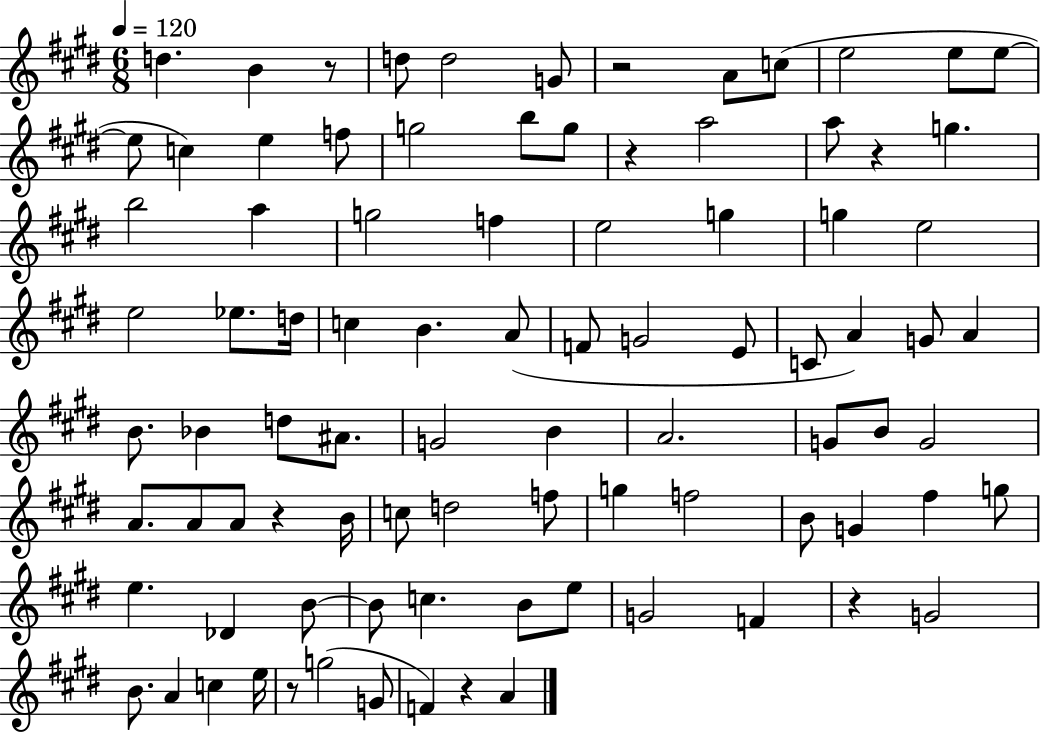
{
  \clef treble
  \numericTimeSignature
  \time 6/8
  \key e \major
  \tempo 4 = 120
  d''4. b'4 r8 | d''8 d''2 g'8 | r2 a'8 c''8( | e''2 e''8 e''8~ | \break e''8 c''4) e''4 f''8 | g''2 b''8 g''8 | r4 a''2 | a''8 r4 g''4. | \break b''2 a''4 | g''2 f''4 | e''2 g''4 | g''4 e''2 | \break e''2 ees''8. d''16 | c''4 b'4. a'8( | f'8 g'2 e'8 | c'8 a'4) g'8 a'4 | \break b'8. bes'4 d''8 ais'8. | g'2 b'4 | a'2. | g'8 b'8 g'2 | \break a'8. a'8 a'8 r4 b'16 | c''8 d''2 f''8 | g''4 f''2 | b'8 g'4 fis''4 g''8 | \break e''4. des'4 b'8~ | b'8 c''4. b'8 e''8 | g'2 f'4 | r4 g'2 | \break b'8. a'4 c''4 e''16 | r8 g''2( g'8 | f'4) r4 a'4 | \bar "|."
}